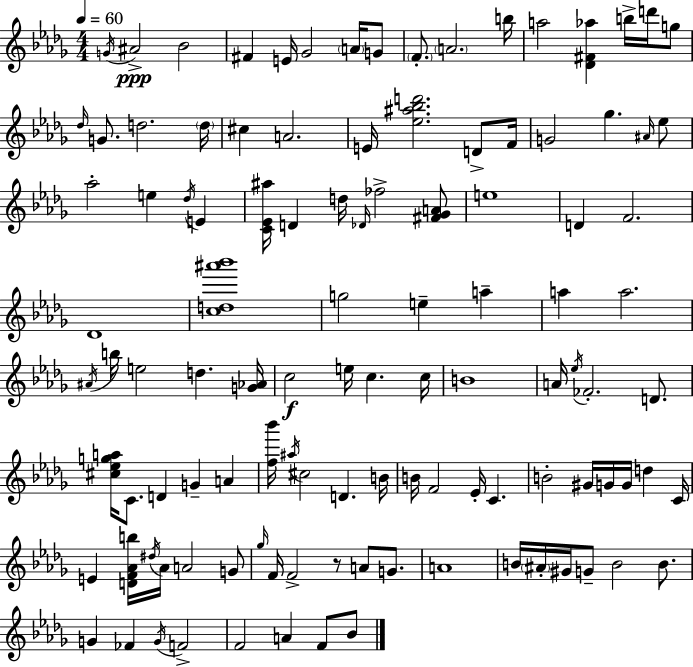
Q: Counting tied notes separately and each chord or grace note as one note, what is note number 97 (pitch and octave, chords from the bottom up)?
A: B4